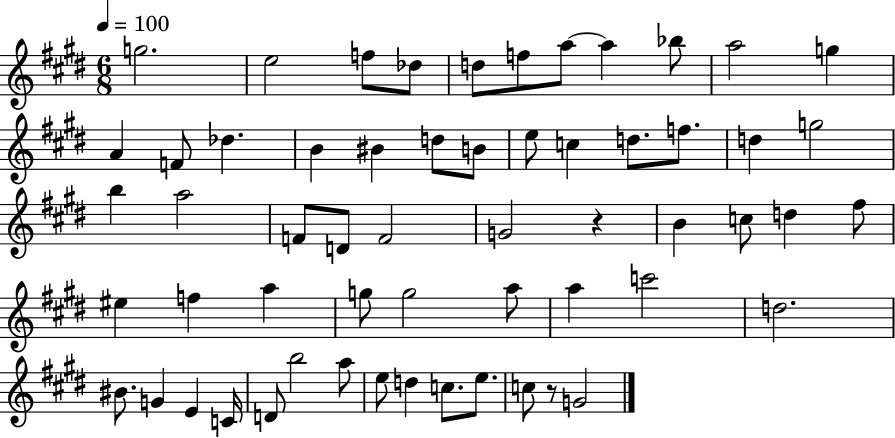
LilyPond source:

{
  \clef treble
  \numericTimeSignature
  \time 6/8
  \key e \major
  \tempo 4 = 100
  g''2. | e''2 f''8 des''8 | d''8 f''8 a''8~ a''4 bes''8 | a''2 g''4 | \break a'4 f'8 des''4. | b'4 bis'4 d''8 b'8 | e''8 c''4 d''8. f''8. | d''4 g''2 | \break b''4 a''2 | f'8 d'8 f'2 | g'2 r4 | b'4 c''8 d''4 fis''8 | \break eis''4 f''4 a''4 | g''8 g''2 a''8 | a''4 c'''2 | d''2. | \break bis'8. g'4 e'4 c'16 | d'8 b''2 a''8 | e''8 d''4 c''8. e''8. | c''8 r8 g'2 | \break \bar "|."
}